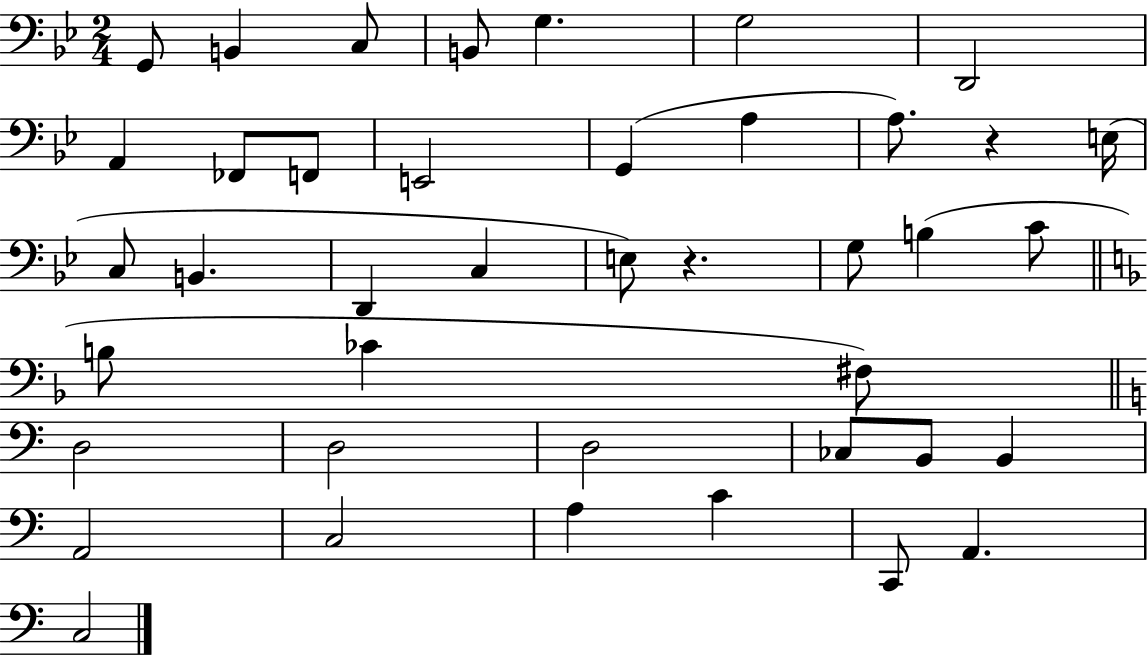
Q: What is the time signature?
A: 2/4